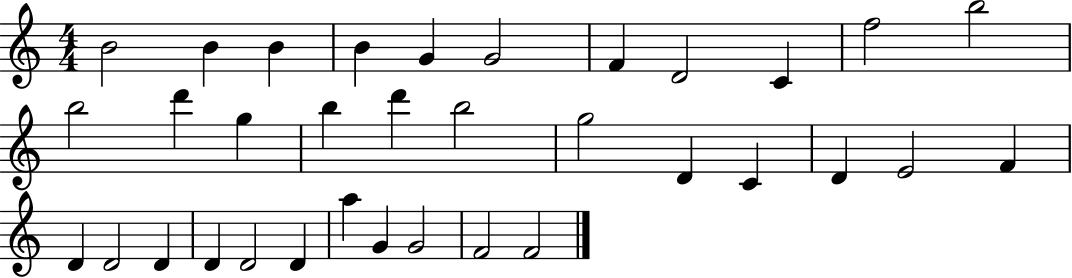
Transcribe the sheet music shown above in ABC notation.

X:1
T:
M:4/4
L:1/8
K:C
B4 B2 B2 | B2 G2 G4 | F2 D4 C2 | f4 b4 |
b4 d'2 g2 | b2 d'2 b4 | g4 D2 C2 | D2 E4 F2 |
D2 D4 D2 | D2 D4 D2 | a2 G2 G4 | F4 F4 |]